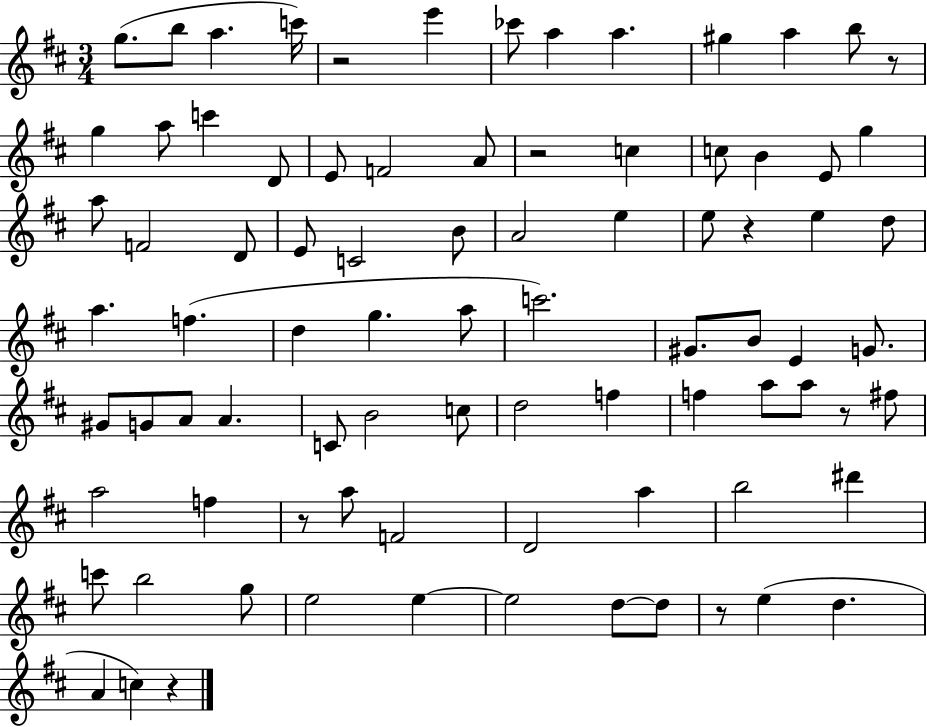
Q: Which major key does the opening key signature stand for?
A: D major